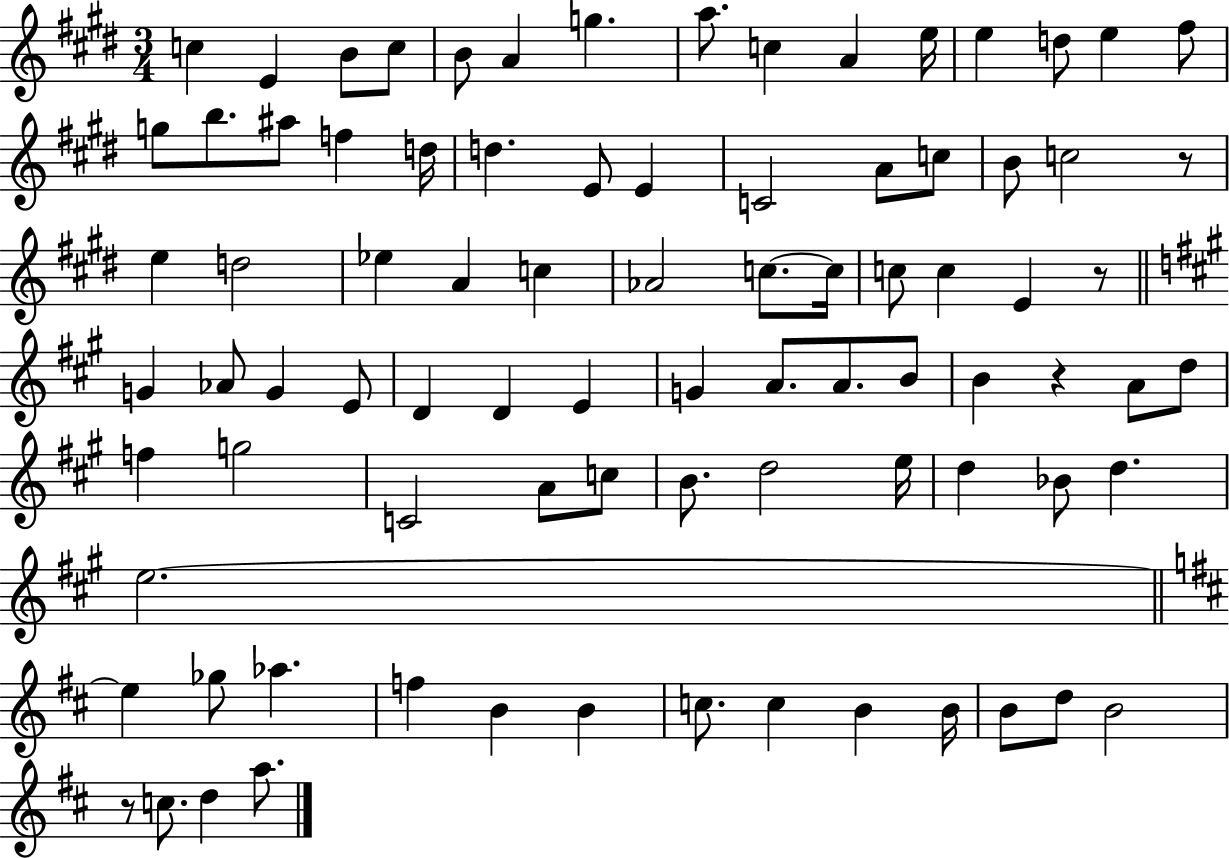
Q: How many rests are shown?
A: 4